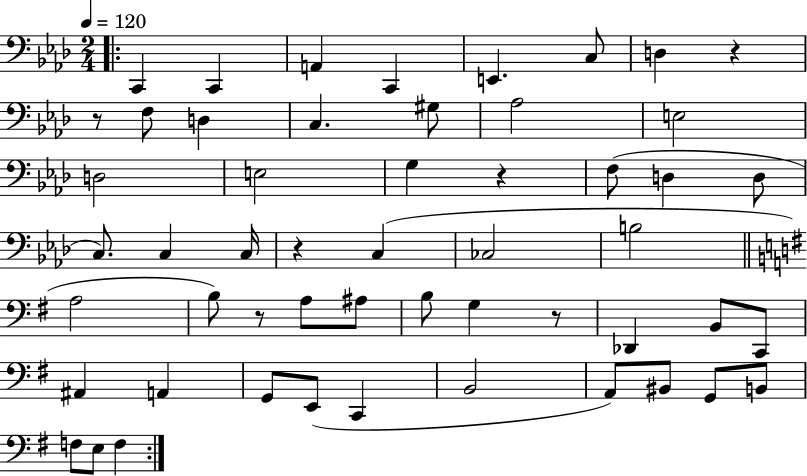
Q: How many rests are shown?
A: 6